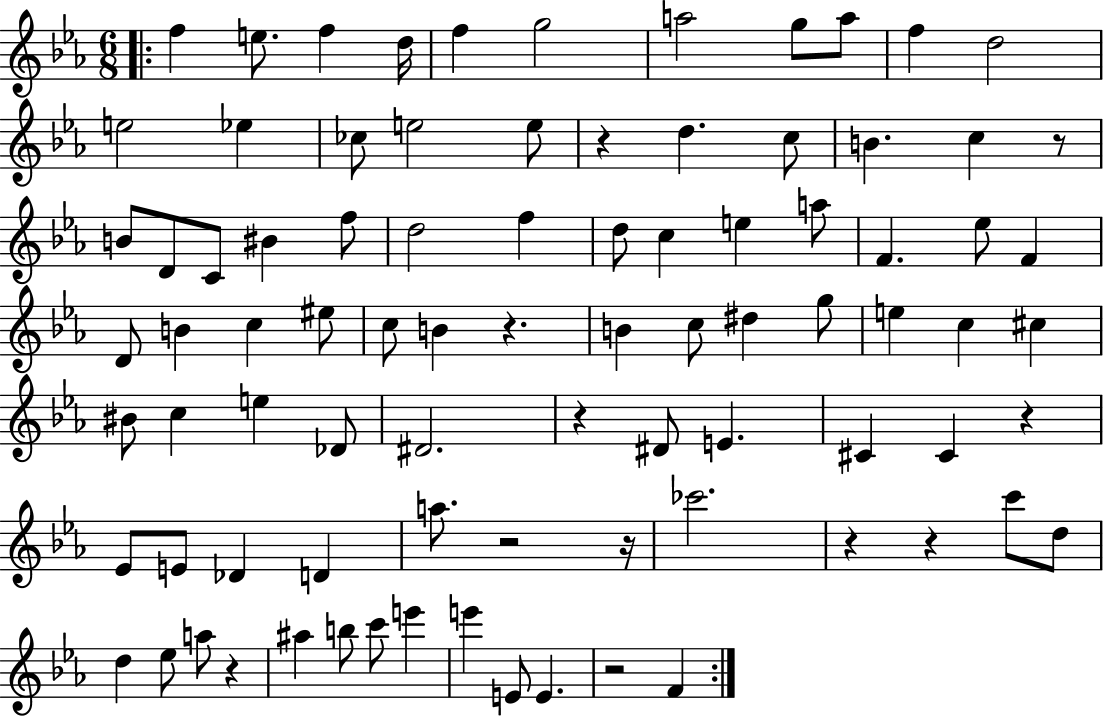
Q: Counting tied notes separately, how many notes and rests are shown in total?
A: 86